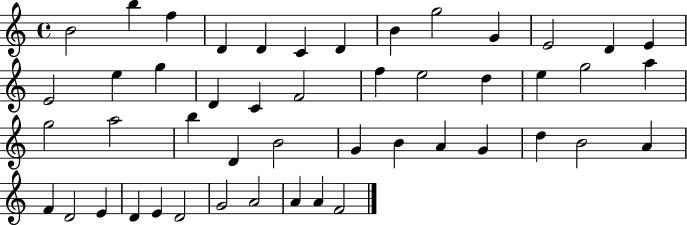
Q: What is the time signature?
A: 4/4